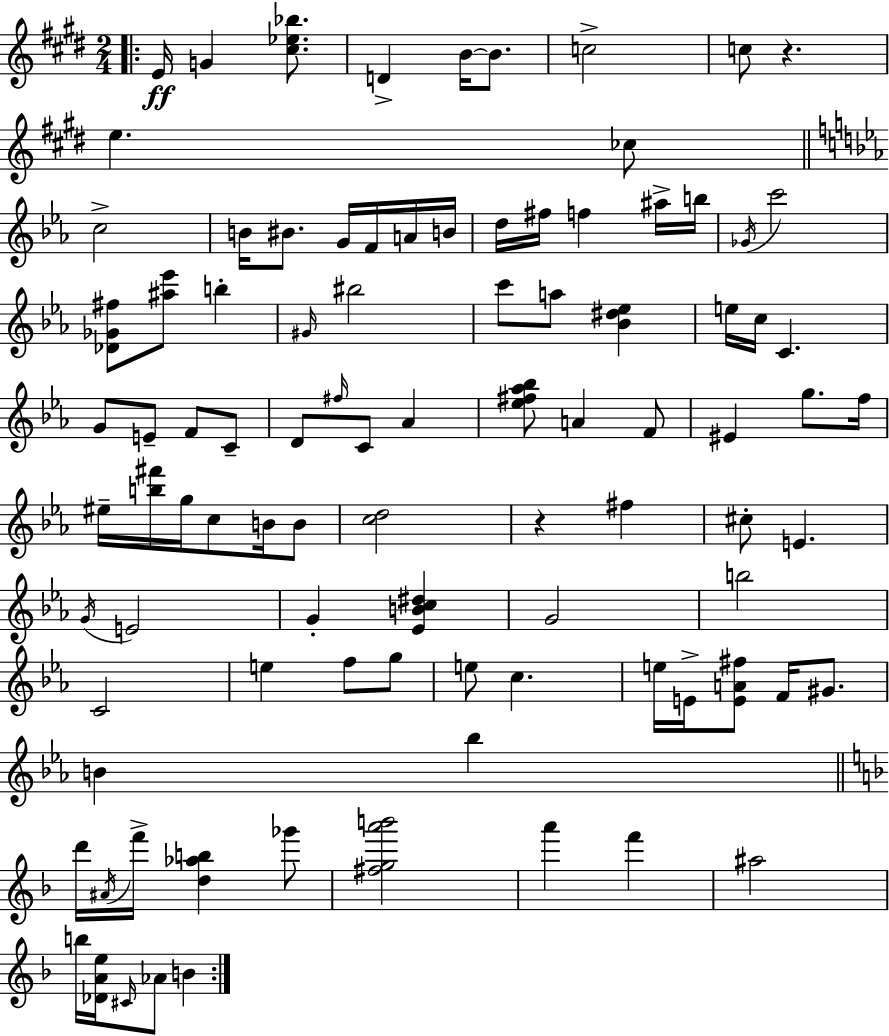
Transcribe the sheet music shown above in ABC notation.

X:1
T:
M:2/4
L:1/8
K:E
|: !ff!E/2 =G2 [c_e_b]3/2 | !accent!=D2 B/2- B3/2 | !accent!=c4 | =c z3 |
e3 _c ||
K:Cm
!accent!c4 | =B/2 ^B3/2 G/2 F/2 =A/2 =B/2 | d/2 ^f/2 =f2 !accent!^a/2 =b/2 | {/_G/2} c'4 |
[_D_G^f] [^ae'] .=b2 | {^G/2} ^b4 | c' =a [B^de]2 | =e/2 c/2 C3 |
G !tenuto!=E F !tenuto!C | D {^f/2} C A2 | [e^fab] =A2 =F | ^E2 g3/2 f/2 |
!tenuto!^e/2 [=b^f']/2 g/2 c =B/2 =B | [cd]4 | z2 ^f2 | .^c =E3 |
{/G/2} =E4 | .G2 [E=Bc^d]2 | G4 | =b4 |
C4 | =e2 f g | =e c3 | =e/2 !accent!=E/2 [=E=A^f] =F/2 ^G3/2 |
=B2 _b2 ||
K:Dm
d'/2 {/^A/2} !accent!f'/2 [d_a=b]2 _g' | [^fga'=b']4 | a'2 f'2 | ^a4 |
=b/2 [_DAe]/2 {^C/2} _A =B2 :|